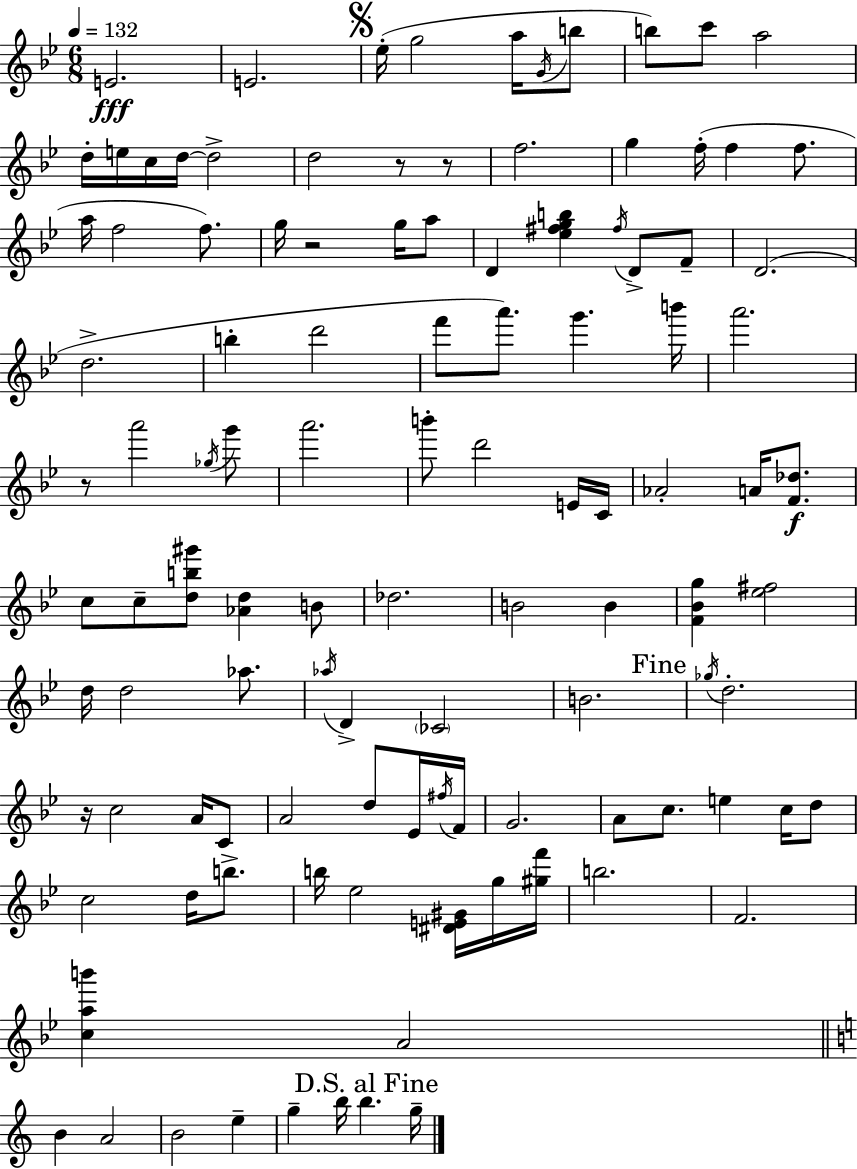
{
  \clef treble
  \numericTimeSignature
  \time 6/8
  \key g \minor
  \tempo 4 = 132
  e'2.\fff | e'2. | \mark \markup { \musicglyph "scripts.segno" } ees''16-.( g''2 a''16 \acciaccatura { g'16 } b''8 | b''8) c'''8 a''2 | \break d''16-. e''16 c''16 d''16~ d''2-> | d''2 r8 r8 | f''2. | g''4 f''16-.( f''4 f''8. | \break a''16 f''2 f''8.) | g''16 r2 g''16 a''8 | d'4 <ees'' fis'' g'' b''>4 \acciaccatura { fis''16 } d'8-> f'8-- | d'2.( | \break d''2.-> | b''4-. d'''2 | f'''8 a'''8.) g'''4. b'''16 | a'''2. | \break r8 a'''2 \acciaccatura { ges''16 } g'''8 | a'''2. | b'''8-. d'''2 e'16 c'16 | aes'2-. a'16 <f' des''>8.\f | \break c''8 c''8-- <d'' b'' gis'''>8 <aes' d''>4 b'8 | des''2. | b'2 b'4 | <f' bes' g''>4 <ees'' fis''>2 | \break d''16 d''2 aes''8. | \acciaccatura { aes''16 } d'4-> \parenthesize ces'2 | b'2. | \once \override Score.RehearsalMark.break-visibility = #begin-of-line-invisible \once \override Score.RehearsalMark.self-alignment-X = #RIGHT \mark "Fine" \acciaccatura { ges''16 } d''2.-. | \break r16 c''2 a'16 c'8 | a'2 d''8 ees'16 \acciaccatura { fis''16 } f'16 | g'2. | a'8 c''8. e''4 c''16 d''8 | \break c''2 d''16 b''8.-> | b''16 ees''2 <dis' e' gis'>16 g''16 <gis'' f'''>16 | b''2. | f'2. | \break <c'' a'' b'''>4 a'2 | \bar "||" \break \key c \major b'4 a'2 | b'2 e''4-- | g''4-- b''16 b''4. g''16-- | \once \override Score.RehearsalMark.break-visibility = #begin-of-line-invisible \once \override Score.RehearsalMark.self-alignment-X = #RIGHT \mark "D.S. al Fine" \bar "|."
}